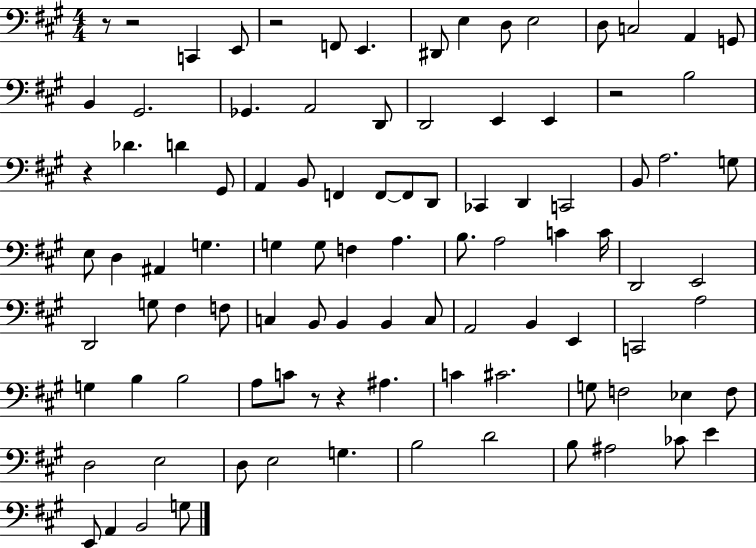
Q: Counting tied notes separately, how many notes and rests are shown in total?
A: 98